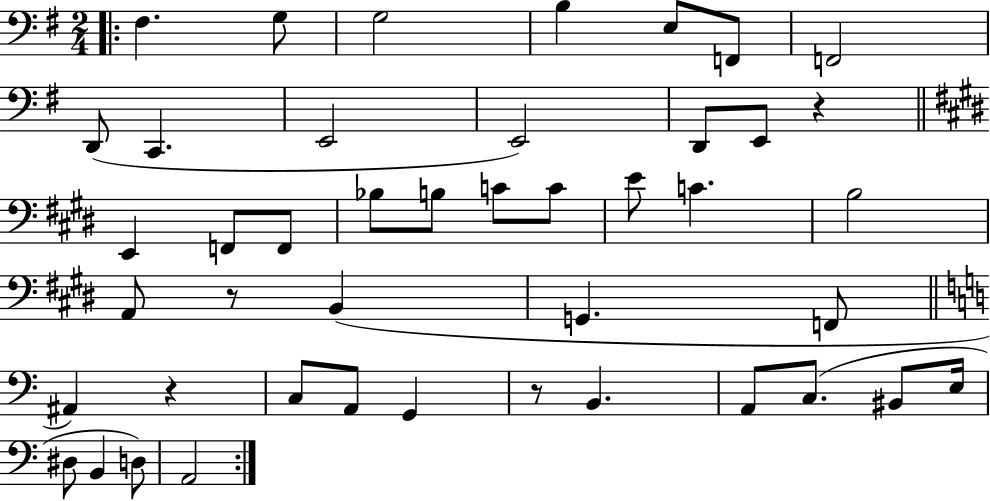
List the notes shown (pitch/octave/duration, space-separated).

F#3/q. G3/e G3/h B3/q E3/e F2/e F2/h D2/e C2/q. E2/h E2/h D2/e E2/e R/q E2/q F2/e F2/e Bb3/e B3/e C4/e C4/e E4/e C4/q. B3/h A2/e R/e B2/q G2/q. F2/e A#2/q R/q C3/e A2/e G2/q R/e B2/q. A2/e C3/e. B#2/e E3/s D#3/e B2/q D3/e A2/h